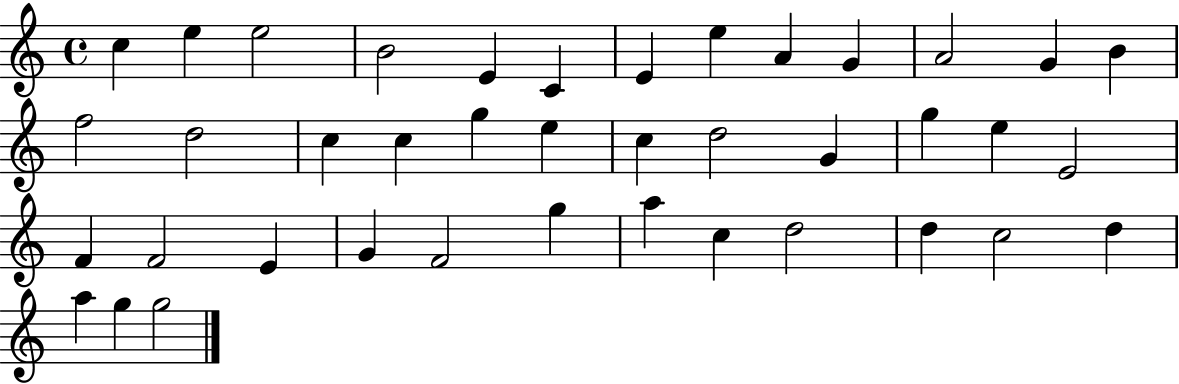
C5/q E5/q E5/h B4/h E4/q C4/q E4/q E5/q A4/q G4/q A4/h G4/q B4/q F5/h D5/h C5/q C5/q G5/q E5/q C5/q D5/h G4/q G5/q E5/q E4/h F4/q F4/h E4/q G4/q F4/h G5/q A5/q C5/q D5/h D5/q C5/h D5/q A5/q G5/q G5/h